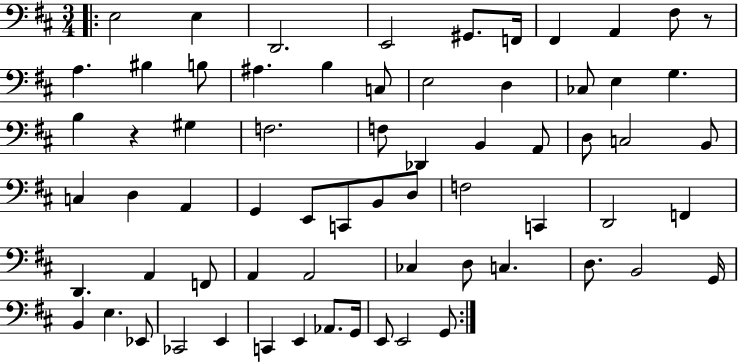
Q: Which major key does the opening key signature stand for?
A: D major